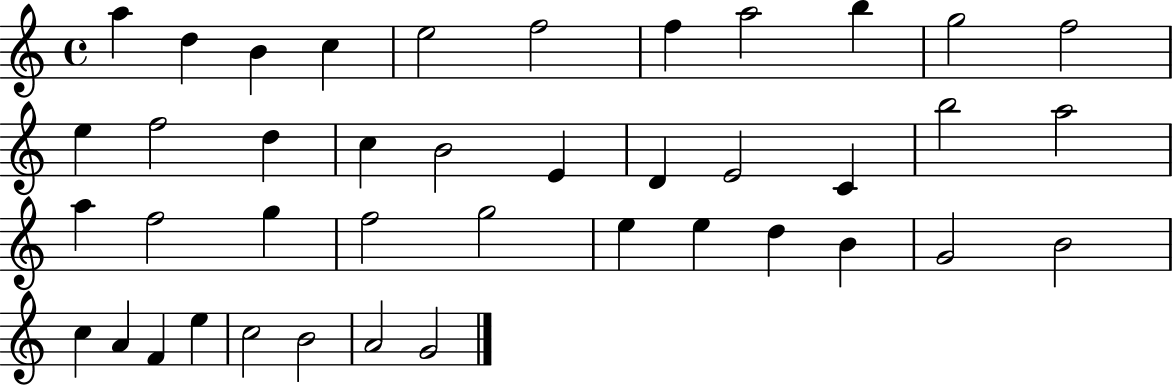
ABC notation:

X:1
T:
M:C
L:1/8
K:C
a2 d2 B2 c2 | e4 f4 | f2 a4 b2 | g4 f4 |
e2 f4 d2 | c2 B4 E2 | D2 E4 C2 | b4 a4 |
a2 f4 g2 | f4 g4 | e2 e2 d2 B2 | G4 B4 |
c2 A2 F2 e2 | c4 B4 | A4 G4 |]